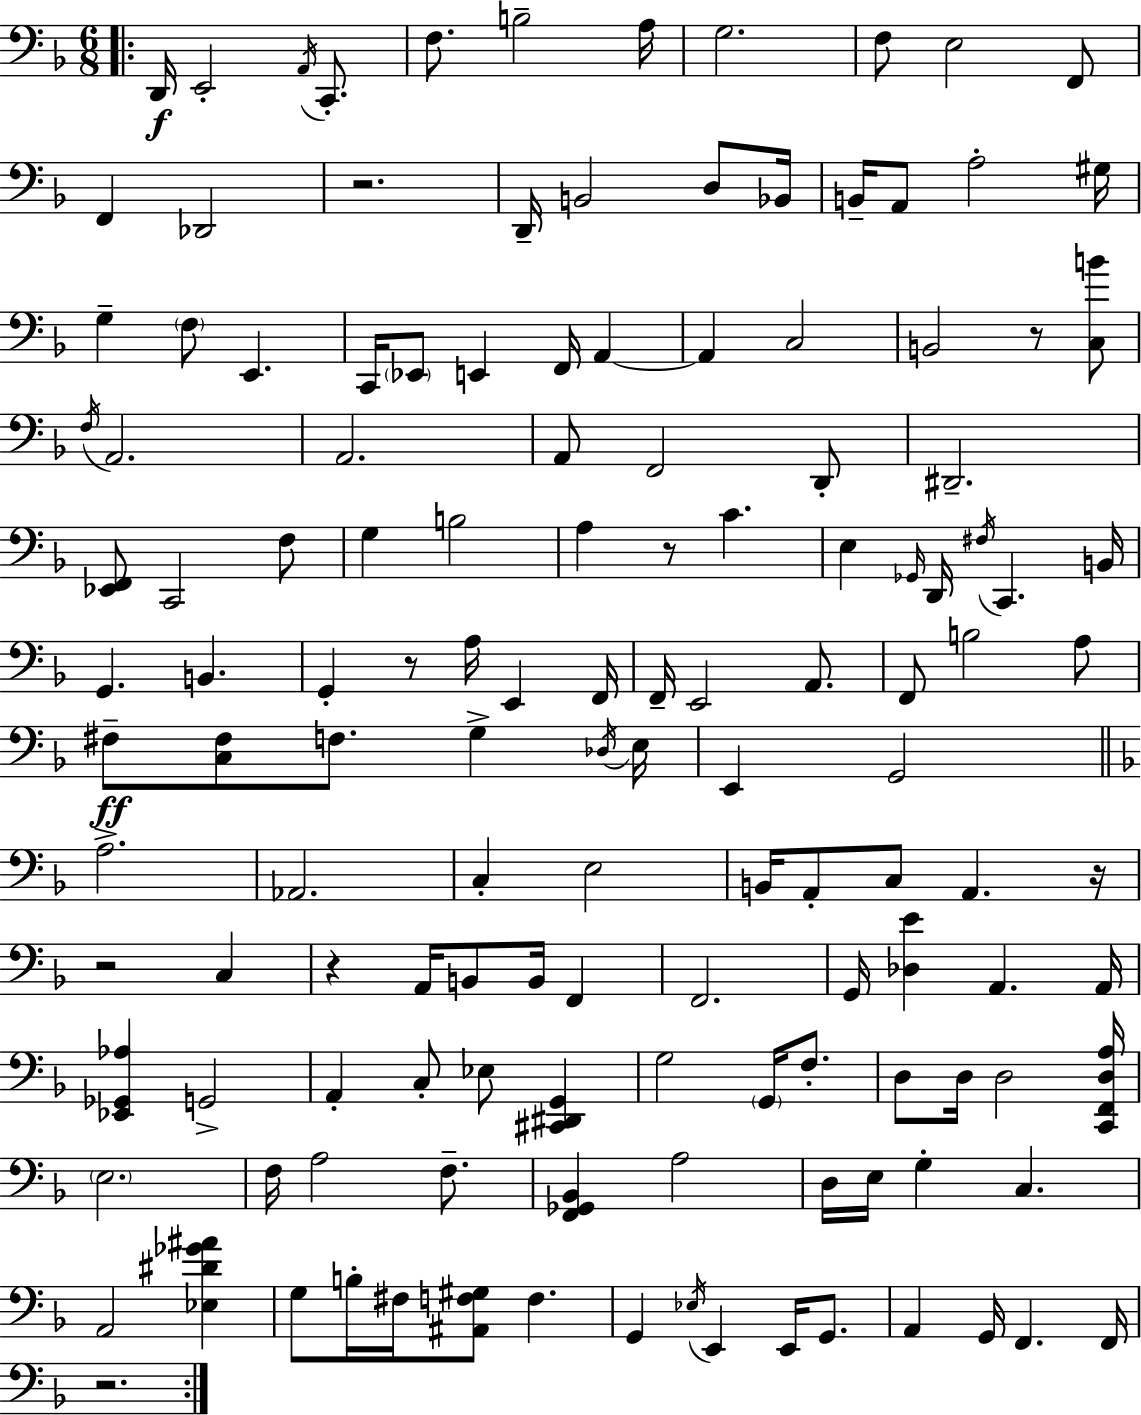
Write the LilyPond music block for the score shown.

{
  \clef bass
  \numericTimeSignature
  \time 6/8
  \key d \minor
  \repeat volta 2 { \bar ".|:" d,16\f e,2-. \acciaccatura { a,16 } c,8.-. | f8. b2-- a16 | g2. | f8 e2 f,8 | \break f,4 des,2 | r2. | d,16-- b,2 d8 bes,16 | b,16-- a,8 a2-. gis16 | \break g4-- \parenthesize f8 e,4. | c,16 \parenthesize ees,8 e,4 f,16 a,4~ | a,4 c2 | b,2 r8 <c b'>8 | \break \acciaccatura { f16 } a,2. | a,2. | a,8 f,2 d,8-. | dis,2.-- | \break <ees, f,>8 c,2 f8 | g4 b2 | a4 r8 c'4. | e4 \grace { ges,16 } d,16 \acciaccatura { fis16 } c,4. b,16 | \break g,4. b,4. | g,4-. r8 a16 e,4 f,16 | f,16-- e,2 a,8. | f,8 b2 a8 | \break fis8--\ff <c fis>8 f8. g4-> \acciaccatura { des16 } e16 | e,4 g,2 | \bar "||" \break \key d \minor a2.-> | aes,2. | c4-. e2 | b,16 a,8-. c8 a,4. r16 | \break r2 c4 | r4 a,16 b,8 b,16 f,4 | f,2. | g,16 <des e'>4 a,4. a,16 | \break <ees, ges, aes>4 g,2-> | a,4-. c8-. ees8 <cis, dis, g,>4 | g2 \parenthesize g,16 f8.-. | d8 d16 d2 <c, f, d a>16 | \break \parenthesize e2. | f16 a2 f8.-- | <f, ges, bes,>4 a2 | d16 e16 g4-. c4. | \break a,2 <ees dis' ges' ais'>4 | g8 b16-. fis16 <ais, f gis>8 f4. | g,4 \acciaccatura { ees16 } e,4 e,16 g,8. | a,4 g,16 f,4. f,16 | \break r2. | }
}